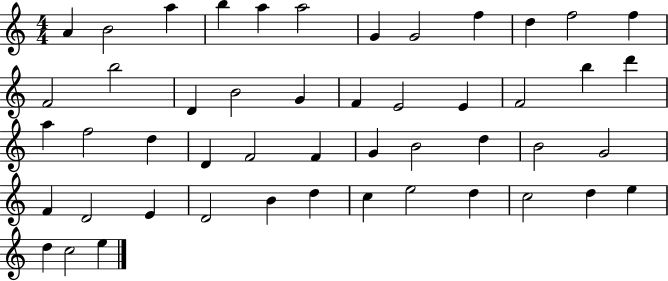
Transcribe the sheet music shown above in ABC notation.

X:1
T:
M:4/4
L:1/8
K:C
A2 B4 a2 | b2 a2 a4 | G2 G4 f2 | d2 f4 f2 |
F4 b4 | D2 B4 G2 | F2 E4 E2 | F4 b2 d'2 |
a2 f4 d2 | D2 F4 F2 | G2 B4 d2 | B4 G4 |
F2 D4 E2 | D4 B2 d2 | c2 e4 d2 | c4 d2 e2 |
d2 c4 e2 |]